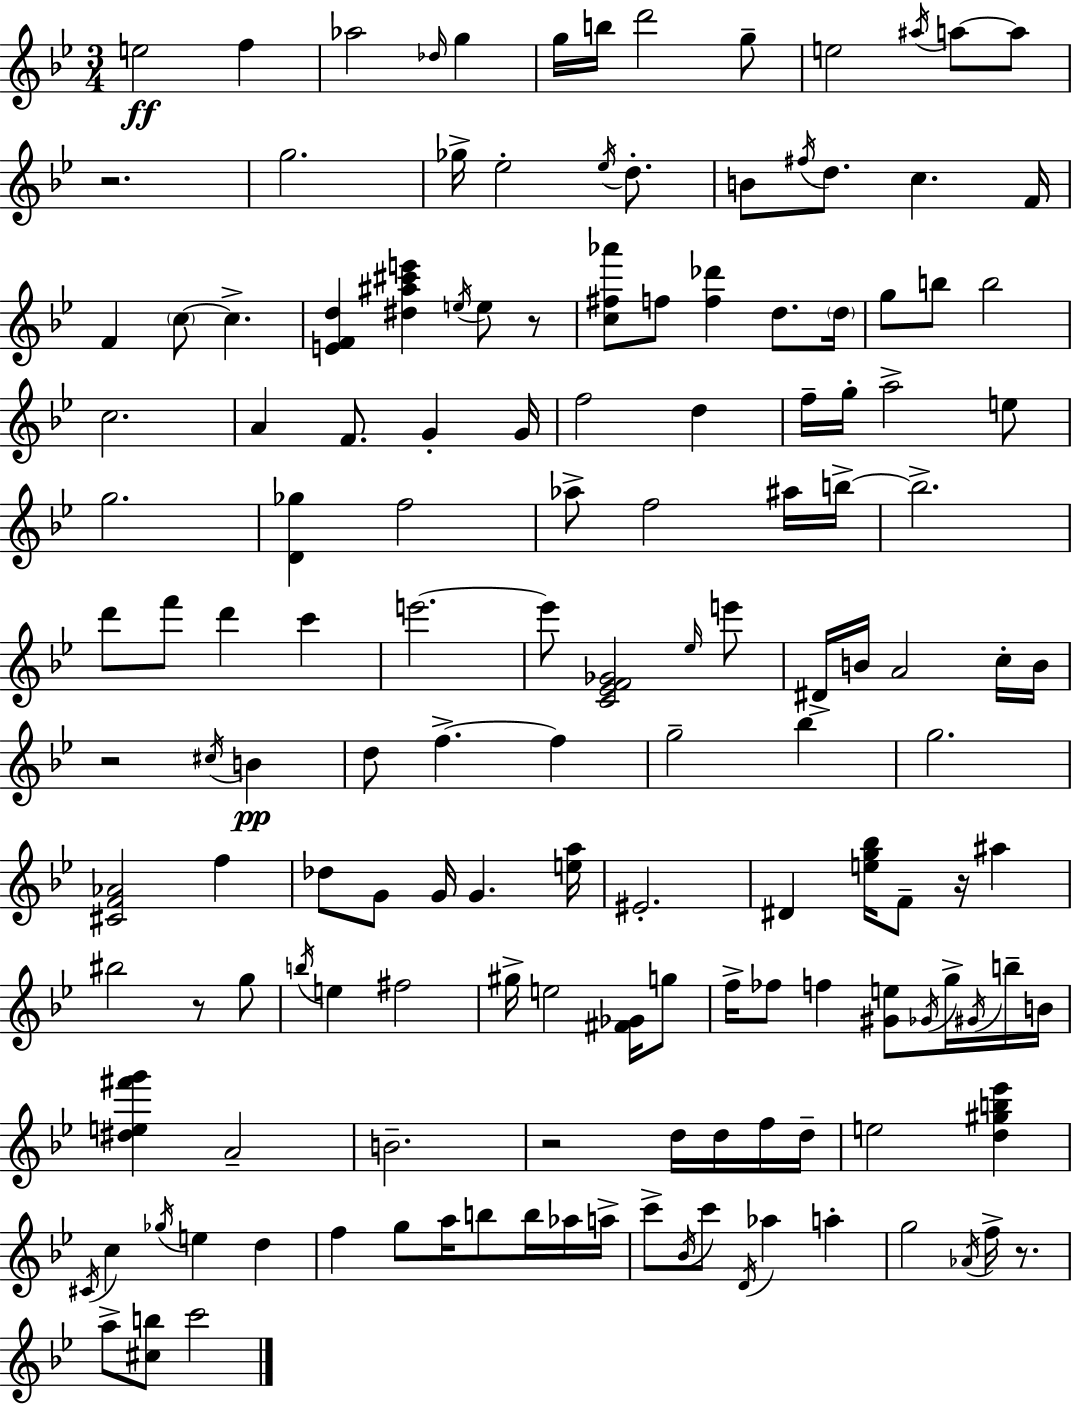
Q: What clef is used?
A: treble